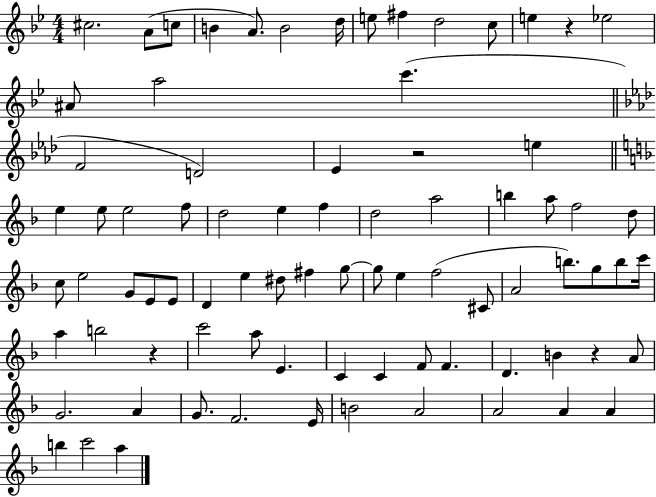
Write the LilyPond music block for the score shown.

{
  \clef treble
  \numericTimeSignature
  \time 4/4
  \key bes \major
  cis''2. a'8( c''8 | b'4 a'8.) b'2 d''16 | e''8 fis''4 d''2 c''8 | e''4 r4 ees''2 | \break ais'8 a''2 c'''4.( | \bar "||" \break \key f \minor f'2 d'2) | ees'4 r2 e''4 | \bar "||" \break \key f \major e''4 e''8 e''2 f''8 | d''2 e''4 f''4 | d''2 a''2 | b''4 a''8 f''2 d''8 | \break c''8 e''2 g'8 e'8 e'8 | d'4 e''4 dis''8 fis''4 g''8~ | g''8 e''4 f''2( cis'8 | a'2 b''8.) g''8 b''8 c'''16 | \break a''4 b''2 r4 | c'''2 a''8 e'4. | c'4 c'4 f'8 f'4. | d'4. b'4 r4 a'8 | \break g'2. a'4 | g'8. f'2. e'16 | b'2 a'2 | a'2 a'4 a'4 | \break b''4 c'''2 a''4 | \bar "|."
}